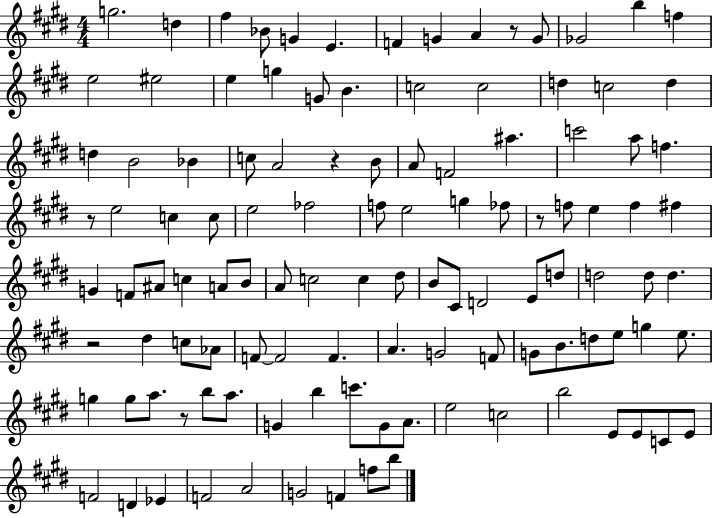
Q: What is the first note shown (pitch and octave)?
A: G5